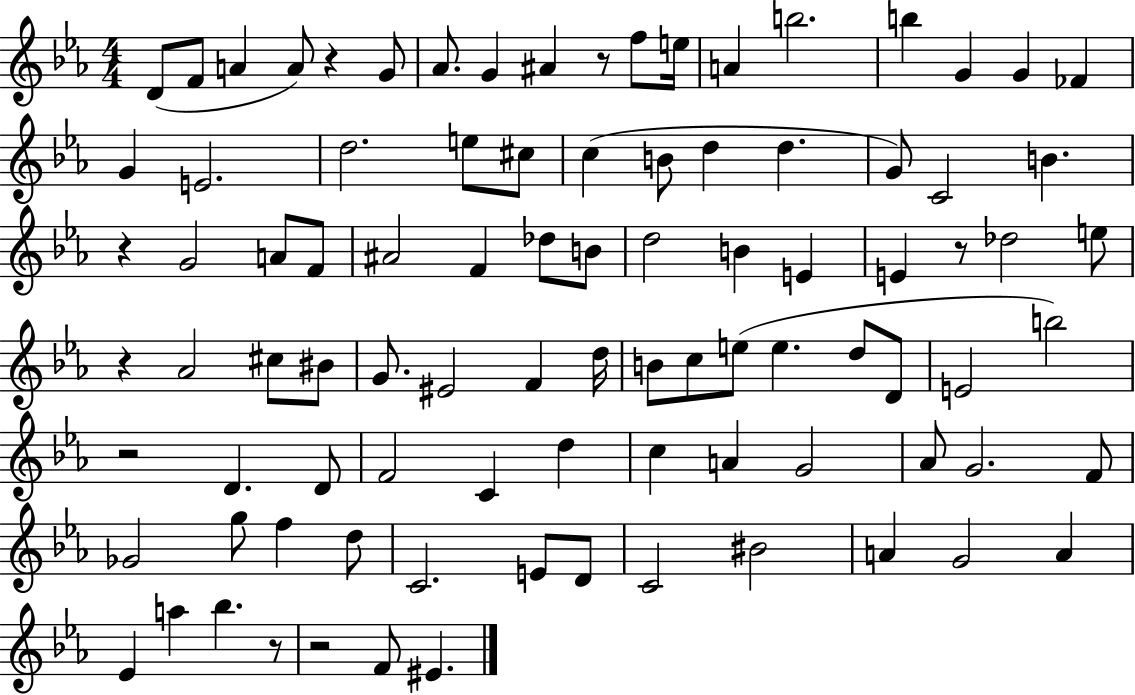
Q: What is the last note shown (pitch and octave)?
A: E#4